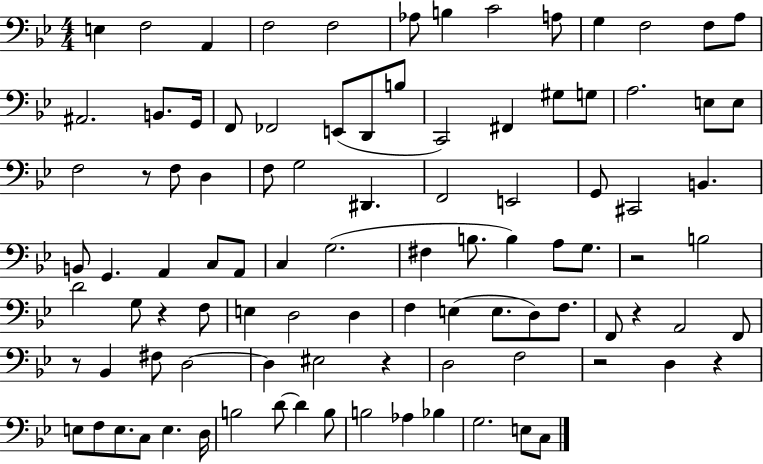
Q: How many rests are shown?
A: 8